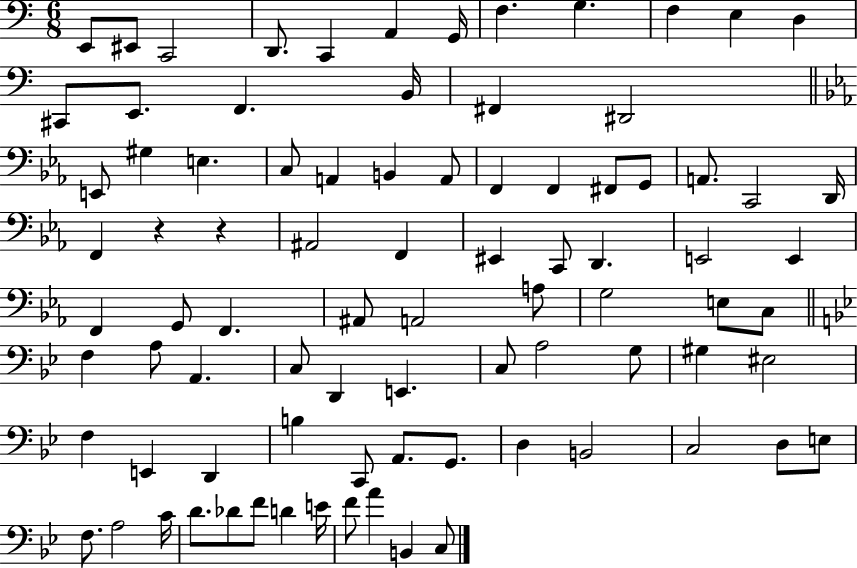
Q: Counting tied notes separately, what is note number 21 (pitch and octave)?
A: E3